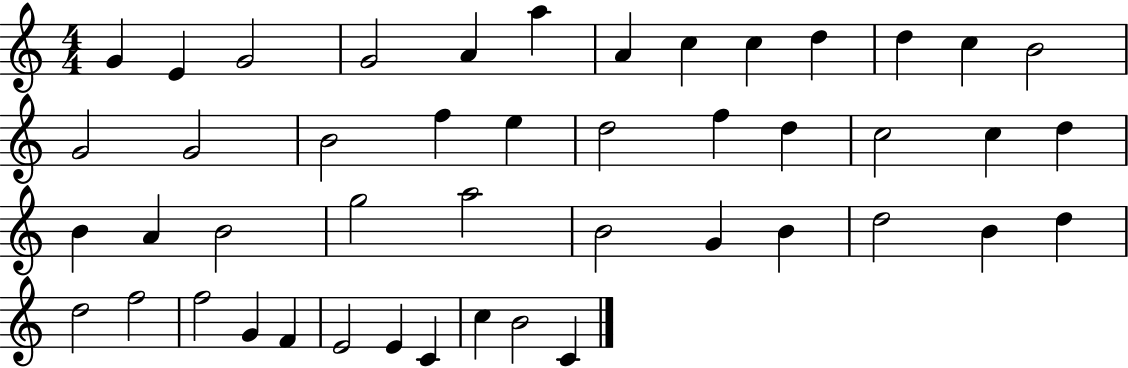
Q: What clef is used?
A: treble